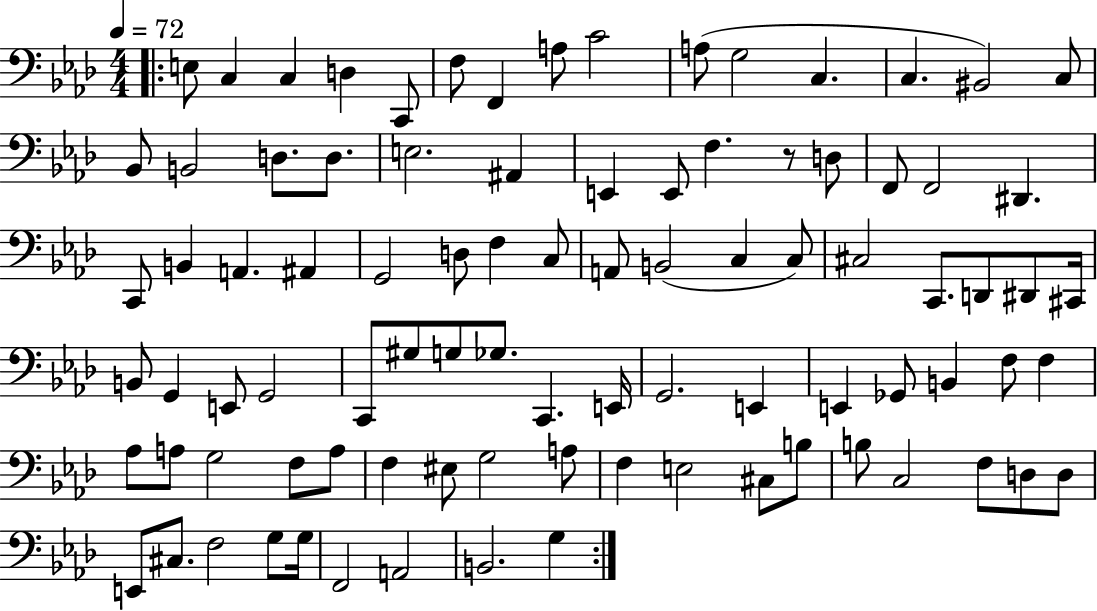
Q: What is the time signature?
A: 4/4